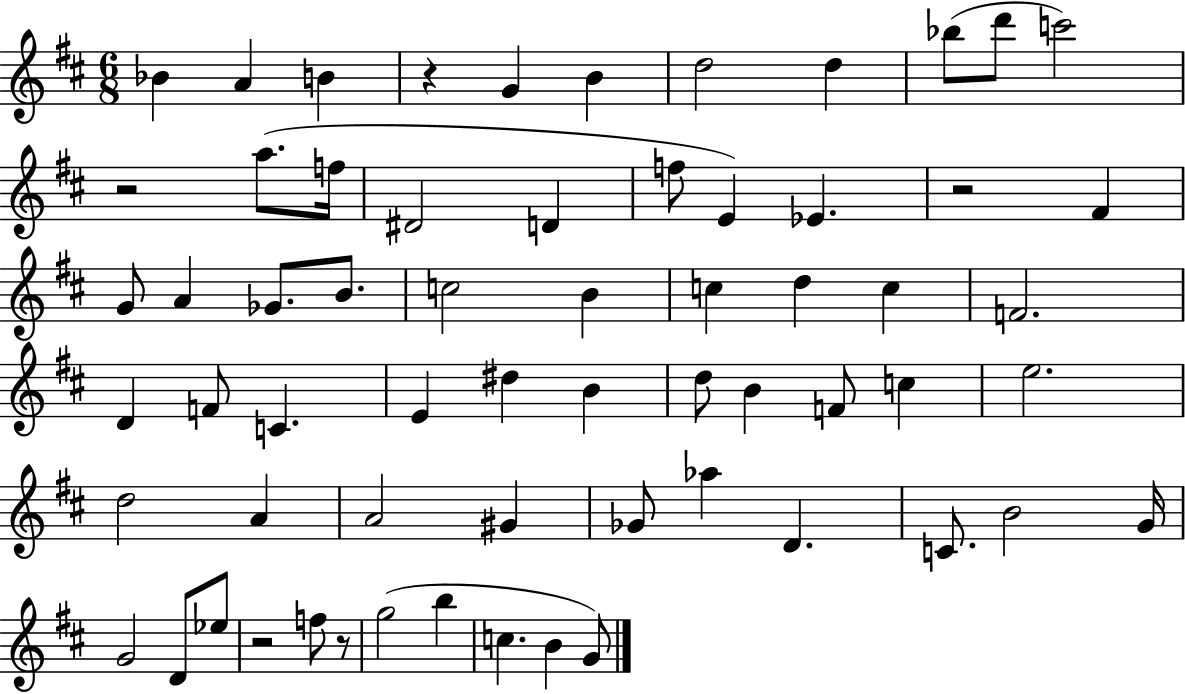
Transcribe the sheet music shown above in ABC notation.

X:1
T:
M:6/8
L:1/8
K:D
_B2 A2 =B2 | z2 G2 B2 | d4 d2 | (_b d' =c'4) |
z4 (a3/2 =f/2 | ^D4 =D2 | =f E2) _E3 | z4 F2 |
G A2 _G3/2 B3/2 | =c4 B2 | =c2 d2 =c2 | =F6 |
D2 =F =C3 | E2 ^d2 B2 | d B2 =F =c2 | e6 |
d4 A2 | A4 ^G2 | _G _a2 D3 | =C3/2 B4 G/2 |
G4 D _e | z4 =f z | (g4 b2 | =c3 B2 G) |]